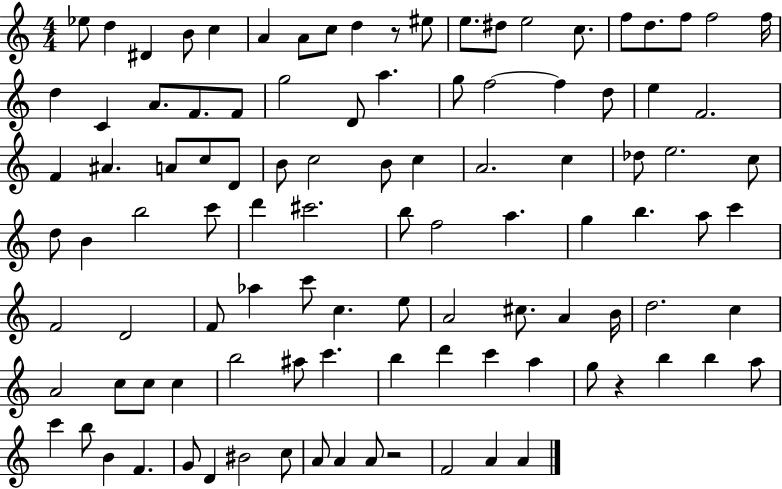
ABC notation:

X:1
T:
M:4/4
L:1/8
K:C
_e d2 ^D2 B c2 | A2 A c d2 z ^e | e3/2 ^d e4 c3/2 | f d3/2 f f4 f/2 |
d2 C2 A3/2 F3/2 F | g4 D a3 | g f4- f2 d | e2 F6 |
F2 ^A3 =A c D | B c4 B c2 | A6 c2 | _d e6 c |
d B2 b4 c' | d'2 ^c'6 | b f4 a3 | g2 b3 a c'2 |
F4 D4 | F _a2 c' c3 e | A4 ^c3/2 A2 B/2 | d6 c2 |
A4 c c c2 | b4 ^a c'3 | b2 d'2 c'2 a2 | g z2 b2 b2 a |
c'2 b B2 F3 | G D2 ^B4 c | A A2 A z4 | F4 A2 A2 |]